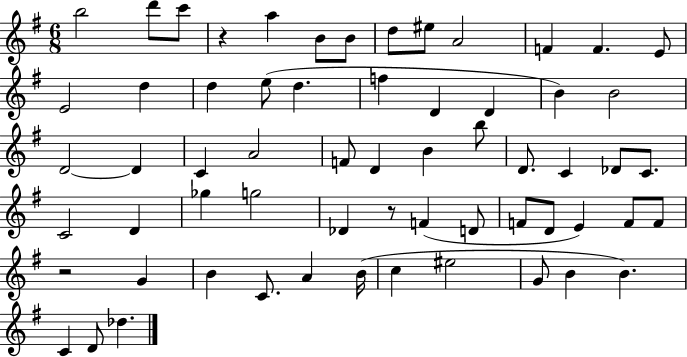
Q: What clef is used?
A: treble